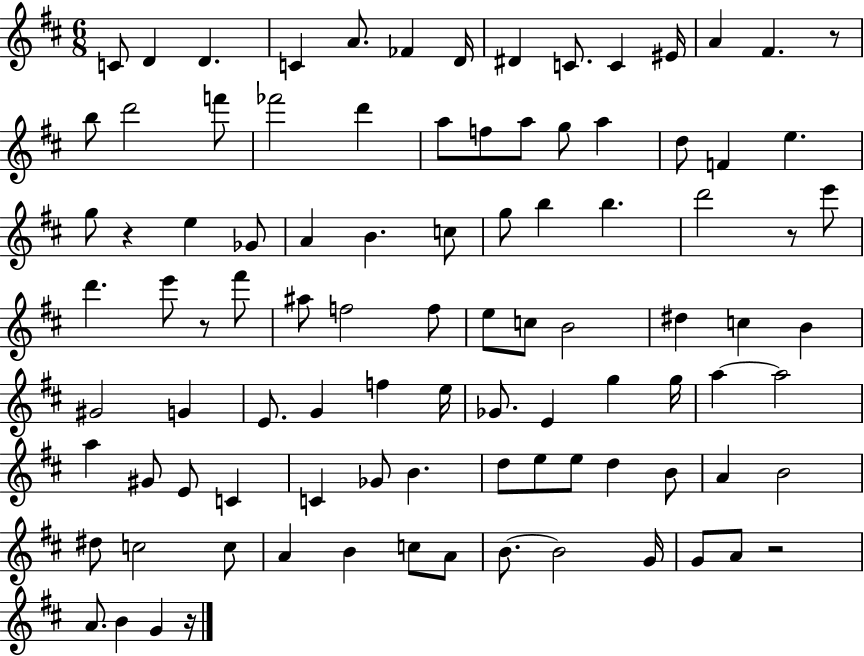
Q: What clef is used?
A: treble